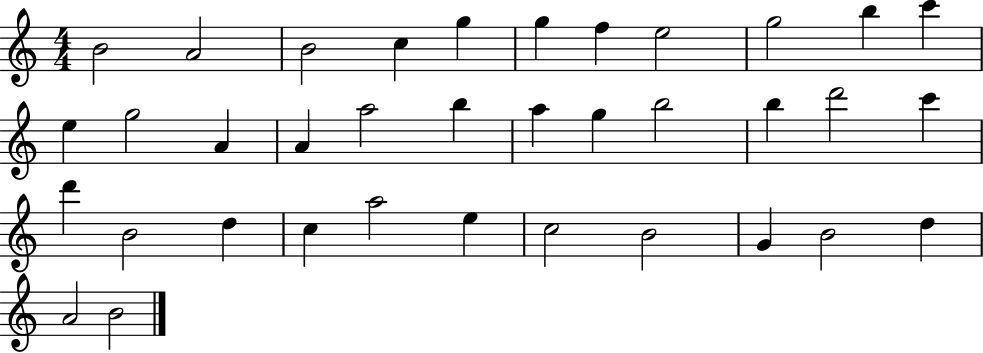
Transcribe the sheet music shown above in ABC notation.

X:1
T:
M:4/4
L:1/8
K:C
B4 A4 | B4 c2 g2 | g2 f2 e4 | g4 b2 c'2 |
e2 g4 A2 | A2 a4 b2 | a2 g2 b4 | b2 d'4 c'2 |
d'2 B4 d2 | c2 a4 e2 | c4 B4 | G2 B4 d2 |
A4 B4 |]